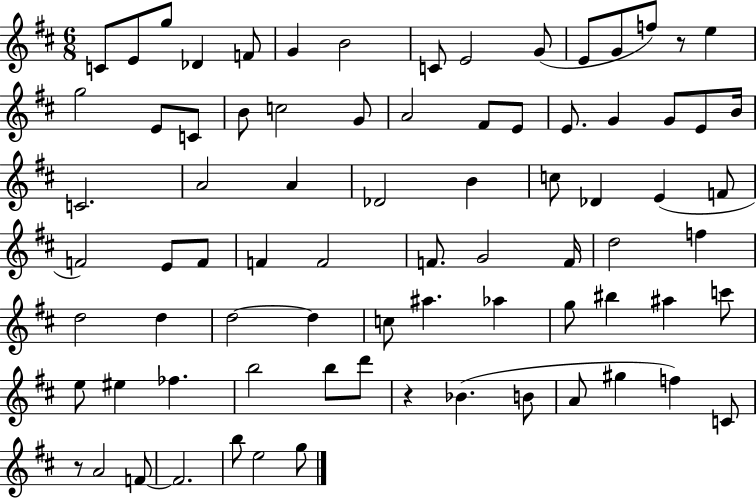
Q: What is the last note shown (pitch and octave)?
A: G5